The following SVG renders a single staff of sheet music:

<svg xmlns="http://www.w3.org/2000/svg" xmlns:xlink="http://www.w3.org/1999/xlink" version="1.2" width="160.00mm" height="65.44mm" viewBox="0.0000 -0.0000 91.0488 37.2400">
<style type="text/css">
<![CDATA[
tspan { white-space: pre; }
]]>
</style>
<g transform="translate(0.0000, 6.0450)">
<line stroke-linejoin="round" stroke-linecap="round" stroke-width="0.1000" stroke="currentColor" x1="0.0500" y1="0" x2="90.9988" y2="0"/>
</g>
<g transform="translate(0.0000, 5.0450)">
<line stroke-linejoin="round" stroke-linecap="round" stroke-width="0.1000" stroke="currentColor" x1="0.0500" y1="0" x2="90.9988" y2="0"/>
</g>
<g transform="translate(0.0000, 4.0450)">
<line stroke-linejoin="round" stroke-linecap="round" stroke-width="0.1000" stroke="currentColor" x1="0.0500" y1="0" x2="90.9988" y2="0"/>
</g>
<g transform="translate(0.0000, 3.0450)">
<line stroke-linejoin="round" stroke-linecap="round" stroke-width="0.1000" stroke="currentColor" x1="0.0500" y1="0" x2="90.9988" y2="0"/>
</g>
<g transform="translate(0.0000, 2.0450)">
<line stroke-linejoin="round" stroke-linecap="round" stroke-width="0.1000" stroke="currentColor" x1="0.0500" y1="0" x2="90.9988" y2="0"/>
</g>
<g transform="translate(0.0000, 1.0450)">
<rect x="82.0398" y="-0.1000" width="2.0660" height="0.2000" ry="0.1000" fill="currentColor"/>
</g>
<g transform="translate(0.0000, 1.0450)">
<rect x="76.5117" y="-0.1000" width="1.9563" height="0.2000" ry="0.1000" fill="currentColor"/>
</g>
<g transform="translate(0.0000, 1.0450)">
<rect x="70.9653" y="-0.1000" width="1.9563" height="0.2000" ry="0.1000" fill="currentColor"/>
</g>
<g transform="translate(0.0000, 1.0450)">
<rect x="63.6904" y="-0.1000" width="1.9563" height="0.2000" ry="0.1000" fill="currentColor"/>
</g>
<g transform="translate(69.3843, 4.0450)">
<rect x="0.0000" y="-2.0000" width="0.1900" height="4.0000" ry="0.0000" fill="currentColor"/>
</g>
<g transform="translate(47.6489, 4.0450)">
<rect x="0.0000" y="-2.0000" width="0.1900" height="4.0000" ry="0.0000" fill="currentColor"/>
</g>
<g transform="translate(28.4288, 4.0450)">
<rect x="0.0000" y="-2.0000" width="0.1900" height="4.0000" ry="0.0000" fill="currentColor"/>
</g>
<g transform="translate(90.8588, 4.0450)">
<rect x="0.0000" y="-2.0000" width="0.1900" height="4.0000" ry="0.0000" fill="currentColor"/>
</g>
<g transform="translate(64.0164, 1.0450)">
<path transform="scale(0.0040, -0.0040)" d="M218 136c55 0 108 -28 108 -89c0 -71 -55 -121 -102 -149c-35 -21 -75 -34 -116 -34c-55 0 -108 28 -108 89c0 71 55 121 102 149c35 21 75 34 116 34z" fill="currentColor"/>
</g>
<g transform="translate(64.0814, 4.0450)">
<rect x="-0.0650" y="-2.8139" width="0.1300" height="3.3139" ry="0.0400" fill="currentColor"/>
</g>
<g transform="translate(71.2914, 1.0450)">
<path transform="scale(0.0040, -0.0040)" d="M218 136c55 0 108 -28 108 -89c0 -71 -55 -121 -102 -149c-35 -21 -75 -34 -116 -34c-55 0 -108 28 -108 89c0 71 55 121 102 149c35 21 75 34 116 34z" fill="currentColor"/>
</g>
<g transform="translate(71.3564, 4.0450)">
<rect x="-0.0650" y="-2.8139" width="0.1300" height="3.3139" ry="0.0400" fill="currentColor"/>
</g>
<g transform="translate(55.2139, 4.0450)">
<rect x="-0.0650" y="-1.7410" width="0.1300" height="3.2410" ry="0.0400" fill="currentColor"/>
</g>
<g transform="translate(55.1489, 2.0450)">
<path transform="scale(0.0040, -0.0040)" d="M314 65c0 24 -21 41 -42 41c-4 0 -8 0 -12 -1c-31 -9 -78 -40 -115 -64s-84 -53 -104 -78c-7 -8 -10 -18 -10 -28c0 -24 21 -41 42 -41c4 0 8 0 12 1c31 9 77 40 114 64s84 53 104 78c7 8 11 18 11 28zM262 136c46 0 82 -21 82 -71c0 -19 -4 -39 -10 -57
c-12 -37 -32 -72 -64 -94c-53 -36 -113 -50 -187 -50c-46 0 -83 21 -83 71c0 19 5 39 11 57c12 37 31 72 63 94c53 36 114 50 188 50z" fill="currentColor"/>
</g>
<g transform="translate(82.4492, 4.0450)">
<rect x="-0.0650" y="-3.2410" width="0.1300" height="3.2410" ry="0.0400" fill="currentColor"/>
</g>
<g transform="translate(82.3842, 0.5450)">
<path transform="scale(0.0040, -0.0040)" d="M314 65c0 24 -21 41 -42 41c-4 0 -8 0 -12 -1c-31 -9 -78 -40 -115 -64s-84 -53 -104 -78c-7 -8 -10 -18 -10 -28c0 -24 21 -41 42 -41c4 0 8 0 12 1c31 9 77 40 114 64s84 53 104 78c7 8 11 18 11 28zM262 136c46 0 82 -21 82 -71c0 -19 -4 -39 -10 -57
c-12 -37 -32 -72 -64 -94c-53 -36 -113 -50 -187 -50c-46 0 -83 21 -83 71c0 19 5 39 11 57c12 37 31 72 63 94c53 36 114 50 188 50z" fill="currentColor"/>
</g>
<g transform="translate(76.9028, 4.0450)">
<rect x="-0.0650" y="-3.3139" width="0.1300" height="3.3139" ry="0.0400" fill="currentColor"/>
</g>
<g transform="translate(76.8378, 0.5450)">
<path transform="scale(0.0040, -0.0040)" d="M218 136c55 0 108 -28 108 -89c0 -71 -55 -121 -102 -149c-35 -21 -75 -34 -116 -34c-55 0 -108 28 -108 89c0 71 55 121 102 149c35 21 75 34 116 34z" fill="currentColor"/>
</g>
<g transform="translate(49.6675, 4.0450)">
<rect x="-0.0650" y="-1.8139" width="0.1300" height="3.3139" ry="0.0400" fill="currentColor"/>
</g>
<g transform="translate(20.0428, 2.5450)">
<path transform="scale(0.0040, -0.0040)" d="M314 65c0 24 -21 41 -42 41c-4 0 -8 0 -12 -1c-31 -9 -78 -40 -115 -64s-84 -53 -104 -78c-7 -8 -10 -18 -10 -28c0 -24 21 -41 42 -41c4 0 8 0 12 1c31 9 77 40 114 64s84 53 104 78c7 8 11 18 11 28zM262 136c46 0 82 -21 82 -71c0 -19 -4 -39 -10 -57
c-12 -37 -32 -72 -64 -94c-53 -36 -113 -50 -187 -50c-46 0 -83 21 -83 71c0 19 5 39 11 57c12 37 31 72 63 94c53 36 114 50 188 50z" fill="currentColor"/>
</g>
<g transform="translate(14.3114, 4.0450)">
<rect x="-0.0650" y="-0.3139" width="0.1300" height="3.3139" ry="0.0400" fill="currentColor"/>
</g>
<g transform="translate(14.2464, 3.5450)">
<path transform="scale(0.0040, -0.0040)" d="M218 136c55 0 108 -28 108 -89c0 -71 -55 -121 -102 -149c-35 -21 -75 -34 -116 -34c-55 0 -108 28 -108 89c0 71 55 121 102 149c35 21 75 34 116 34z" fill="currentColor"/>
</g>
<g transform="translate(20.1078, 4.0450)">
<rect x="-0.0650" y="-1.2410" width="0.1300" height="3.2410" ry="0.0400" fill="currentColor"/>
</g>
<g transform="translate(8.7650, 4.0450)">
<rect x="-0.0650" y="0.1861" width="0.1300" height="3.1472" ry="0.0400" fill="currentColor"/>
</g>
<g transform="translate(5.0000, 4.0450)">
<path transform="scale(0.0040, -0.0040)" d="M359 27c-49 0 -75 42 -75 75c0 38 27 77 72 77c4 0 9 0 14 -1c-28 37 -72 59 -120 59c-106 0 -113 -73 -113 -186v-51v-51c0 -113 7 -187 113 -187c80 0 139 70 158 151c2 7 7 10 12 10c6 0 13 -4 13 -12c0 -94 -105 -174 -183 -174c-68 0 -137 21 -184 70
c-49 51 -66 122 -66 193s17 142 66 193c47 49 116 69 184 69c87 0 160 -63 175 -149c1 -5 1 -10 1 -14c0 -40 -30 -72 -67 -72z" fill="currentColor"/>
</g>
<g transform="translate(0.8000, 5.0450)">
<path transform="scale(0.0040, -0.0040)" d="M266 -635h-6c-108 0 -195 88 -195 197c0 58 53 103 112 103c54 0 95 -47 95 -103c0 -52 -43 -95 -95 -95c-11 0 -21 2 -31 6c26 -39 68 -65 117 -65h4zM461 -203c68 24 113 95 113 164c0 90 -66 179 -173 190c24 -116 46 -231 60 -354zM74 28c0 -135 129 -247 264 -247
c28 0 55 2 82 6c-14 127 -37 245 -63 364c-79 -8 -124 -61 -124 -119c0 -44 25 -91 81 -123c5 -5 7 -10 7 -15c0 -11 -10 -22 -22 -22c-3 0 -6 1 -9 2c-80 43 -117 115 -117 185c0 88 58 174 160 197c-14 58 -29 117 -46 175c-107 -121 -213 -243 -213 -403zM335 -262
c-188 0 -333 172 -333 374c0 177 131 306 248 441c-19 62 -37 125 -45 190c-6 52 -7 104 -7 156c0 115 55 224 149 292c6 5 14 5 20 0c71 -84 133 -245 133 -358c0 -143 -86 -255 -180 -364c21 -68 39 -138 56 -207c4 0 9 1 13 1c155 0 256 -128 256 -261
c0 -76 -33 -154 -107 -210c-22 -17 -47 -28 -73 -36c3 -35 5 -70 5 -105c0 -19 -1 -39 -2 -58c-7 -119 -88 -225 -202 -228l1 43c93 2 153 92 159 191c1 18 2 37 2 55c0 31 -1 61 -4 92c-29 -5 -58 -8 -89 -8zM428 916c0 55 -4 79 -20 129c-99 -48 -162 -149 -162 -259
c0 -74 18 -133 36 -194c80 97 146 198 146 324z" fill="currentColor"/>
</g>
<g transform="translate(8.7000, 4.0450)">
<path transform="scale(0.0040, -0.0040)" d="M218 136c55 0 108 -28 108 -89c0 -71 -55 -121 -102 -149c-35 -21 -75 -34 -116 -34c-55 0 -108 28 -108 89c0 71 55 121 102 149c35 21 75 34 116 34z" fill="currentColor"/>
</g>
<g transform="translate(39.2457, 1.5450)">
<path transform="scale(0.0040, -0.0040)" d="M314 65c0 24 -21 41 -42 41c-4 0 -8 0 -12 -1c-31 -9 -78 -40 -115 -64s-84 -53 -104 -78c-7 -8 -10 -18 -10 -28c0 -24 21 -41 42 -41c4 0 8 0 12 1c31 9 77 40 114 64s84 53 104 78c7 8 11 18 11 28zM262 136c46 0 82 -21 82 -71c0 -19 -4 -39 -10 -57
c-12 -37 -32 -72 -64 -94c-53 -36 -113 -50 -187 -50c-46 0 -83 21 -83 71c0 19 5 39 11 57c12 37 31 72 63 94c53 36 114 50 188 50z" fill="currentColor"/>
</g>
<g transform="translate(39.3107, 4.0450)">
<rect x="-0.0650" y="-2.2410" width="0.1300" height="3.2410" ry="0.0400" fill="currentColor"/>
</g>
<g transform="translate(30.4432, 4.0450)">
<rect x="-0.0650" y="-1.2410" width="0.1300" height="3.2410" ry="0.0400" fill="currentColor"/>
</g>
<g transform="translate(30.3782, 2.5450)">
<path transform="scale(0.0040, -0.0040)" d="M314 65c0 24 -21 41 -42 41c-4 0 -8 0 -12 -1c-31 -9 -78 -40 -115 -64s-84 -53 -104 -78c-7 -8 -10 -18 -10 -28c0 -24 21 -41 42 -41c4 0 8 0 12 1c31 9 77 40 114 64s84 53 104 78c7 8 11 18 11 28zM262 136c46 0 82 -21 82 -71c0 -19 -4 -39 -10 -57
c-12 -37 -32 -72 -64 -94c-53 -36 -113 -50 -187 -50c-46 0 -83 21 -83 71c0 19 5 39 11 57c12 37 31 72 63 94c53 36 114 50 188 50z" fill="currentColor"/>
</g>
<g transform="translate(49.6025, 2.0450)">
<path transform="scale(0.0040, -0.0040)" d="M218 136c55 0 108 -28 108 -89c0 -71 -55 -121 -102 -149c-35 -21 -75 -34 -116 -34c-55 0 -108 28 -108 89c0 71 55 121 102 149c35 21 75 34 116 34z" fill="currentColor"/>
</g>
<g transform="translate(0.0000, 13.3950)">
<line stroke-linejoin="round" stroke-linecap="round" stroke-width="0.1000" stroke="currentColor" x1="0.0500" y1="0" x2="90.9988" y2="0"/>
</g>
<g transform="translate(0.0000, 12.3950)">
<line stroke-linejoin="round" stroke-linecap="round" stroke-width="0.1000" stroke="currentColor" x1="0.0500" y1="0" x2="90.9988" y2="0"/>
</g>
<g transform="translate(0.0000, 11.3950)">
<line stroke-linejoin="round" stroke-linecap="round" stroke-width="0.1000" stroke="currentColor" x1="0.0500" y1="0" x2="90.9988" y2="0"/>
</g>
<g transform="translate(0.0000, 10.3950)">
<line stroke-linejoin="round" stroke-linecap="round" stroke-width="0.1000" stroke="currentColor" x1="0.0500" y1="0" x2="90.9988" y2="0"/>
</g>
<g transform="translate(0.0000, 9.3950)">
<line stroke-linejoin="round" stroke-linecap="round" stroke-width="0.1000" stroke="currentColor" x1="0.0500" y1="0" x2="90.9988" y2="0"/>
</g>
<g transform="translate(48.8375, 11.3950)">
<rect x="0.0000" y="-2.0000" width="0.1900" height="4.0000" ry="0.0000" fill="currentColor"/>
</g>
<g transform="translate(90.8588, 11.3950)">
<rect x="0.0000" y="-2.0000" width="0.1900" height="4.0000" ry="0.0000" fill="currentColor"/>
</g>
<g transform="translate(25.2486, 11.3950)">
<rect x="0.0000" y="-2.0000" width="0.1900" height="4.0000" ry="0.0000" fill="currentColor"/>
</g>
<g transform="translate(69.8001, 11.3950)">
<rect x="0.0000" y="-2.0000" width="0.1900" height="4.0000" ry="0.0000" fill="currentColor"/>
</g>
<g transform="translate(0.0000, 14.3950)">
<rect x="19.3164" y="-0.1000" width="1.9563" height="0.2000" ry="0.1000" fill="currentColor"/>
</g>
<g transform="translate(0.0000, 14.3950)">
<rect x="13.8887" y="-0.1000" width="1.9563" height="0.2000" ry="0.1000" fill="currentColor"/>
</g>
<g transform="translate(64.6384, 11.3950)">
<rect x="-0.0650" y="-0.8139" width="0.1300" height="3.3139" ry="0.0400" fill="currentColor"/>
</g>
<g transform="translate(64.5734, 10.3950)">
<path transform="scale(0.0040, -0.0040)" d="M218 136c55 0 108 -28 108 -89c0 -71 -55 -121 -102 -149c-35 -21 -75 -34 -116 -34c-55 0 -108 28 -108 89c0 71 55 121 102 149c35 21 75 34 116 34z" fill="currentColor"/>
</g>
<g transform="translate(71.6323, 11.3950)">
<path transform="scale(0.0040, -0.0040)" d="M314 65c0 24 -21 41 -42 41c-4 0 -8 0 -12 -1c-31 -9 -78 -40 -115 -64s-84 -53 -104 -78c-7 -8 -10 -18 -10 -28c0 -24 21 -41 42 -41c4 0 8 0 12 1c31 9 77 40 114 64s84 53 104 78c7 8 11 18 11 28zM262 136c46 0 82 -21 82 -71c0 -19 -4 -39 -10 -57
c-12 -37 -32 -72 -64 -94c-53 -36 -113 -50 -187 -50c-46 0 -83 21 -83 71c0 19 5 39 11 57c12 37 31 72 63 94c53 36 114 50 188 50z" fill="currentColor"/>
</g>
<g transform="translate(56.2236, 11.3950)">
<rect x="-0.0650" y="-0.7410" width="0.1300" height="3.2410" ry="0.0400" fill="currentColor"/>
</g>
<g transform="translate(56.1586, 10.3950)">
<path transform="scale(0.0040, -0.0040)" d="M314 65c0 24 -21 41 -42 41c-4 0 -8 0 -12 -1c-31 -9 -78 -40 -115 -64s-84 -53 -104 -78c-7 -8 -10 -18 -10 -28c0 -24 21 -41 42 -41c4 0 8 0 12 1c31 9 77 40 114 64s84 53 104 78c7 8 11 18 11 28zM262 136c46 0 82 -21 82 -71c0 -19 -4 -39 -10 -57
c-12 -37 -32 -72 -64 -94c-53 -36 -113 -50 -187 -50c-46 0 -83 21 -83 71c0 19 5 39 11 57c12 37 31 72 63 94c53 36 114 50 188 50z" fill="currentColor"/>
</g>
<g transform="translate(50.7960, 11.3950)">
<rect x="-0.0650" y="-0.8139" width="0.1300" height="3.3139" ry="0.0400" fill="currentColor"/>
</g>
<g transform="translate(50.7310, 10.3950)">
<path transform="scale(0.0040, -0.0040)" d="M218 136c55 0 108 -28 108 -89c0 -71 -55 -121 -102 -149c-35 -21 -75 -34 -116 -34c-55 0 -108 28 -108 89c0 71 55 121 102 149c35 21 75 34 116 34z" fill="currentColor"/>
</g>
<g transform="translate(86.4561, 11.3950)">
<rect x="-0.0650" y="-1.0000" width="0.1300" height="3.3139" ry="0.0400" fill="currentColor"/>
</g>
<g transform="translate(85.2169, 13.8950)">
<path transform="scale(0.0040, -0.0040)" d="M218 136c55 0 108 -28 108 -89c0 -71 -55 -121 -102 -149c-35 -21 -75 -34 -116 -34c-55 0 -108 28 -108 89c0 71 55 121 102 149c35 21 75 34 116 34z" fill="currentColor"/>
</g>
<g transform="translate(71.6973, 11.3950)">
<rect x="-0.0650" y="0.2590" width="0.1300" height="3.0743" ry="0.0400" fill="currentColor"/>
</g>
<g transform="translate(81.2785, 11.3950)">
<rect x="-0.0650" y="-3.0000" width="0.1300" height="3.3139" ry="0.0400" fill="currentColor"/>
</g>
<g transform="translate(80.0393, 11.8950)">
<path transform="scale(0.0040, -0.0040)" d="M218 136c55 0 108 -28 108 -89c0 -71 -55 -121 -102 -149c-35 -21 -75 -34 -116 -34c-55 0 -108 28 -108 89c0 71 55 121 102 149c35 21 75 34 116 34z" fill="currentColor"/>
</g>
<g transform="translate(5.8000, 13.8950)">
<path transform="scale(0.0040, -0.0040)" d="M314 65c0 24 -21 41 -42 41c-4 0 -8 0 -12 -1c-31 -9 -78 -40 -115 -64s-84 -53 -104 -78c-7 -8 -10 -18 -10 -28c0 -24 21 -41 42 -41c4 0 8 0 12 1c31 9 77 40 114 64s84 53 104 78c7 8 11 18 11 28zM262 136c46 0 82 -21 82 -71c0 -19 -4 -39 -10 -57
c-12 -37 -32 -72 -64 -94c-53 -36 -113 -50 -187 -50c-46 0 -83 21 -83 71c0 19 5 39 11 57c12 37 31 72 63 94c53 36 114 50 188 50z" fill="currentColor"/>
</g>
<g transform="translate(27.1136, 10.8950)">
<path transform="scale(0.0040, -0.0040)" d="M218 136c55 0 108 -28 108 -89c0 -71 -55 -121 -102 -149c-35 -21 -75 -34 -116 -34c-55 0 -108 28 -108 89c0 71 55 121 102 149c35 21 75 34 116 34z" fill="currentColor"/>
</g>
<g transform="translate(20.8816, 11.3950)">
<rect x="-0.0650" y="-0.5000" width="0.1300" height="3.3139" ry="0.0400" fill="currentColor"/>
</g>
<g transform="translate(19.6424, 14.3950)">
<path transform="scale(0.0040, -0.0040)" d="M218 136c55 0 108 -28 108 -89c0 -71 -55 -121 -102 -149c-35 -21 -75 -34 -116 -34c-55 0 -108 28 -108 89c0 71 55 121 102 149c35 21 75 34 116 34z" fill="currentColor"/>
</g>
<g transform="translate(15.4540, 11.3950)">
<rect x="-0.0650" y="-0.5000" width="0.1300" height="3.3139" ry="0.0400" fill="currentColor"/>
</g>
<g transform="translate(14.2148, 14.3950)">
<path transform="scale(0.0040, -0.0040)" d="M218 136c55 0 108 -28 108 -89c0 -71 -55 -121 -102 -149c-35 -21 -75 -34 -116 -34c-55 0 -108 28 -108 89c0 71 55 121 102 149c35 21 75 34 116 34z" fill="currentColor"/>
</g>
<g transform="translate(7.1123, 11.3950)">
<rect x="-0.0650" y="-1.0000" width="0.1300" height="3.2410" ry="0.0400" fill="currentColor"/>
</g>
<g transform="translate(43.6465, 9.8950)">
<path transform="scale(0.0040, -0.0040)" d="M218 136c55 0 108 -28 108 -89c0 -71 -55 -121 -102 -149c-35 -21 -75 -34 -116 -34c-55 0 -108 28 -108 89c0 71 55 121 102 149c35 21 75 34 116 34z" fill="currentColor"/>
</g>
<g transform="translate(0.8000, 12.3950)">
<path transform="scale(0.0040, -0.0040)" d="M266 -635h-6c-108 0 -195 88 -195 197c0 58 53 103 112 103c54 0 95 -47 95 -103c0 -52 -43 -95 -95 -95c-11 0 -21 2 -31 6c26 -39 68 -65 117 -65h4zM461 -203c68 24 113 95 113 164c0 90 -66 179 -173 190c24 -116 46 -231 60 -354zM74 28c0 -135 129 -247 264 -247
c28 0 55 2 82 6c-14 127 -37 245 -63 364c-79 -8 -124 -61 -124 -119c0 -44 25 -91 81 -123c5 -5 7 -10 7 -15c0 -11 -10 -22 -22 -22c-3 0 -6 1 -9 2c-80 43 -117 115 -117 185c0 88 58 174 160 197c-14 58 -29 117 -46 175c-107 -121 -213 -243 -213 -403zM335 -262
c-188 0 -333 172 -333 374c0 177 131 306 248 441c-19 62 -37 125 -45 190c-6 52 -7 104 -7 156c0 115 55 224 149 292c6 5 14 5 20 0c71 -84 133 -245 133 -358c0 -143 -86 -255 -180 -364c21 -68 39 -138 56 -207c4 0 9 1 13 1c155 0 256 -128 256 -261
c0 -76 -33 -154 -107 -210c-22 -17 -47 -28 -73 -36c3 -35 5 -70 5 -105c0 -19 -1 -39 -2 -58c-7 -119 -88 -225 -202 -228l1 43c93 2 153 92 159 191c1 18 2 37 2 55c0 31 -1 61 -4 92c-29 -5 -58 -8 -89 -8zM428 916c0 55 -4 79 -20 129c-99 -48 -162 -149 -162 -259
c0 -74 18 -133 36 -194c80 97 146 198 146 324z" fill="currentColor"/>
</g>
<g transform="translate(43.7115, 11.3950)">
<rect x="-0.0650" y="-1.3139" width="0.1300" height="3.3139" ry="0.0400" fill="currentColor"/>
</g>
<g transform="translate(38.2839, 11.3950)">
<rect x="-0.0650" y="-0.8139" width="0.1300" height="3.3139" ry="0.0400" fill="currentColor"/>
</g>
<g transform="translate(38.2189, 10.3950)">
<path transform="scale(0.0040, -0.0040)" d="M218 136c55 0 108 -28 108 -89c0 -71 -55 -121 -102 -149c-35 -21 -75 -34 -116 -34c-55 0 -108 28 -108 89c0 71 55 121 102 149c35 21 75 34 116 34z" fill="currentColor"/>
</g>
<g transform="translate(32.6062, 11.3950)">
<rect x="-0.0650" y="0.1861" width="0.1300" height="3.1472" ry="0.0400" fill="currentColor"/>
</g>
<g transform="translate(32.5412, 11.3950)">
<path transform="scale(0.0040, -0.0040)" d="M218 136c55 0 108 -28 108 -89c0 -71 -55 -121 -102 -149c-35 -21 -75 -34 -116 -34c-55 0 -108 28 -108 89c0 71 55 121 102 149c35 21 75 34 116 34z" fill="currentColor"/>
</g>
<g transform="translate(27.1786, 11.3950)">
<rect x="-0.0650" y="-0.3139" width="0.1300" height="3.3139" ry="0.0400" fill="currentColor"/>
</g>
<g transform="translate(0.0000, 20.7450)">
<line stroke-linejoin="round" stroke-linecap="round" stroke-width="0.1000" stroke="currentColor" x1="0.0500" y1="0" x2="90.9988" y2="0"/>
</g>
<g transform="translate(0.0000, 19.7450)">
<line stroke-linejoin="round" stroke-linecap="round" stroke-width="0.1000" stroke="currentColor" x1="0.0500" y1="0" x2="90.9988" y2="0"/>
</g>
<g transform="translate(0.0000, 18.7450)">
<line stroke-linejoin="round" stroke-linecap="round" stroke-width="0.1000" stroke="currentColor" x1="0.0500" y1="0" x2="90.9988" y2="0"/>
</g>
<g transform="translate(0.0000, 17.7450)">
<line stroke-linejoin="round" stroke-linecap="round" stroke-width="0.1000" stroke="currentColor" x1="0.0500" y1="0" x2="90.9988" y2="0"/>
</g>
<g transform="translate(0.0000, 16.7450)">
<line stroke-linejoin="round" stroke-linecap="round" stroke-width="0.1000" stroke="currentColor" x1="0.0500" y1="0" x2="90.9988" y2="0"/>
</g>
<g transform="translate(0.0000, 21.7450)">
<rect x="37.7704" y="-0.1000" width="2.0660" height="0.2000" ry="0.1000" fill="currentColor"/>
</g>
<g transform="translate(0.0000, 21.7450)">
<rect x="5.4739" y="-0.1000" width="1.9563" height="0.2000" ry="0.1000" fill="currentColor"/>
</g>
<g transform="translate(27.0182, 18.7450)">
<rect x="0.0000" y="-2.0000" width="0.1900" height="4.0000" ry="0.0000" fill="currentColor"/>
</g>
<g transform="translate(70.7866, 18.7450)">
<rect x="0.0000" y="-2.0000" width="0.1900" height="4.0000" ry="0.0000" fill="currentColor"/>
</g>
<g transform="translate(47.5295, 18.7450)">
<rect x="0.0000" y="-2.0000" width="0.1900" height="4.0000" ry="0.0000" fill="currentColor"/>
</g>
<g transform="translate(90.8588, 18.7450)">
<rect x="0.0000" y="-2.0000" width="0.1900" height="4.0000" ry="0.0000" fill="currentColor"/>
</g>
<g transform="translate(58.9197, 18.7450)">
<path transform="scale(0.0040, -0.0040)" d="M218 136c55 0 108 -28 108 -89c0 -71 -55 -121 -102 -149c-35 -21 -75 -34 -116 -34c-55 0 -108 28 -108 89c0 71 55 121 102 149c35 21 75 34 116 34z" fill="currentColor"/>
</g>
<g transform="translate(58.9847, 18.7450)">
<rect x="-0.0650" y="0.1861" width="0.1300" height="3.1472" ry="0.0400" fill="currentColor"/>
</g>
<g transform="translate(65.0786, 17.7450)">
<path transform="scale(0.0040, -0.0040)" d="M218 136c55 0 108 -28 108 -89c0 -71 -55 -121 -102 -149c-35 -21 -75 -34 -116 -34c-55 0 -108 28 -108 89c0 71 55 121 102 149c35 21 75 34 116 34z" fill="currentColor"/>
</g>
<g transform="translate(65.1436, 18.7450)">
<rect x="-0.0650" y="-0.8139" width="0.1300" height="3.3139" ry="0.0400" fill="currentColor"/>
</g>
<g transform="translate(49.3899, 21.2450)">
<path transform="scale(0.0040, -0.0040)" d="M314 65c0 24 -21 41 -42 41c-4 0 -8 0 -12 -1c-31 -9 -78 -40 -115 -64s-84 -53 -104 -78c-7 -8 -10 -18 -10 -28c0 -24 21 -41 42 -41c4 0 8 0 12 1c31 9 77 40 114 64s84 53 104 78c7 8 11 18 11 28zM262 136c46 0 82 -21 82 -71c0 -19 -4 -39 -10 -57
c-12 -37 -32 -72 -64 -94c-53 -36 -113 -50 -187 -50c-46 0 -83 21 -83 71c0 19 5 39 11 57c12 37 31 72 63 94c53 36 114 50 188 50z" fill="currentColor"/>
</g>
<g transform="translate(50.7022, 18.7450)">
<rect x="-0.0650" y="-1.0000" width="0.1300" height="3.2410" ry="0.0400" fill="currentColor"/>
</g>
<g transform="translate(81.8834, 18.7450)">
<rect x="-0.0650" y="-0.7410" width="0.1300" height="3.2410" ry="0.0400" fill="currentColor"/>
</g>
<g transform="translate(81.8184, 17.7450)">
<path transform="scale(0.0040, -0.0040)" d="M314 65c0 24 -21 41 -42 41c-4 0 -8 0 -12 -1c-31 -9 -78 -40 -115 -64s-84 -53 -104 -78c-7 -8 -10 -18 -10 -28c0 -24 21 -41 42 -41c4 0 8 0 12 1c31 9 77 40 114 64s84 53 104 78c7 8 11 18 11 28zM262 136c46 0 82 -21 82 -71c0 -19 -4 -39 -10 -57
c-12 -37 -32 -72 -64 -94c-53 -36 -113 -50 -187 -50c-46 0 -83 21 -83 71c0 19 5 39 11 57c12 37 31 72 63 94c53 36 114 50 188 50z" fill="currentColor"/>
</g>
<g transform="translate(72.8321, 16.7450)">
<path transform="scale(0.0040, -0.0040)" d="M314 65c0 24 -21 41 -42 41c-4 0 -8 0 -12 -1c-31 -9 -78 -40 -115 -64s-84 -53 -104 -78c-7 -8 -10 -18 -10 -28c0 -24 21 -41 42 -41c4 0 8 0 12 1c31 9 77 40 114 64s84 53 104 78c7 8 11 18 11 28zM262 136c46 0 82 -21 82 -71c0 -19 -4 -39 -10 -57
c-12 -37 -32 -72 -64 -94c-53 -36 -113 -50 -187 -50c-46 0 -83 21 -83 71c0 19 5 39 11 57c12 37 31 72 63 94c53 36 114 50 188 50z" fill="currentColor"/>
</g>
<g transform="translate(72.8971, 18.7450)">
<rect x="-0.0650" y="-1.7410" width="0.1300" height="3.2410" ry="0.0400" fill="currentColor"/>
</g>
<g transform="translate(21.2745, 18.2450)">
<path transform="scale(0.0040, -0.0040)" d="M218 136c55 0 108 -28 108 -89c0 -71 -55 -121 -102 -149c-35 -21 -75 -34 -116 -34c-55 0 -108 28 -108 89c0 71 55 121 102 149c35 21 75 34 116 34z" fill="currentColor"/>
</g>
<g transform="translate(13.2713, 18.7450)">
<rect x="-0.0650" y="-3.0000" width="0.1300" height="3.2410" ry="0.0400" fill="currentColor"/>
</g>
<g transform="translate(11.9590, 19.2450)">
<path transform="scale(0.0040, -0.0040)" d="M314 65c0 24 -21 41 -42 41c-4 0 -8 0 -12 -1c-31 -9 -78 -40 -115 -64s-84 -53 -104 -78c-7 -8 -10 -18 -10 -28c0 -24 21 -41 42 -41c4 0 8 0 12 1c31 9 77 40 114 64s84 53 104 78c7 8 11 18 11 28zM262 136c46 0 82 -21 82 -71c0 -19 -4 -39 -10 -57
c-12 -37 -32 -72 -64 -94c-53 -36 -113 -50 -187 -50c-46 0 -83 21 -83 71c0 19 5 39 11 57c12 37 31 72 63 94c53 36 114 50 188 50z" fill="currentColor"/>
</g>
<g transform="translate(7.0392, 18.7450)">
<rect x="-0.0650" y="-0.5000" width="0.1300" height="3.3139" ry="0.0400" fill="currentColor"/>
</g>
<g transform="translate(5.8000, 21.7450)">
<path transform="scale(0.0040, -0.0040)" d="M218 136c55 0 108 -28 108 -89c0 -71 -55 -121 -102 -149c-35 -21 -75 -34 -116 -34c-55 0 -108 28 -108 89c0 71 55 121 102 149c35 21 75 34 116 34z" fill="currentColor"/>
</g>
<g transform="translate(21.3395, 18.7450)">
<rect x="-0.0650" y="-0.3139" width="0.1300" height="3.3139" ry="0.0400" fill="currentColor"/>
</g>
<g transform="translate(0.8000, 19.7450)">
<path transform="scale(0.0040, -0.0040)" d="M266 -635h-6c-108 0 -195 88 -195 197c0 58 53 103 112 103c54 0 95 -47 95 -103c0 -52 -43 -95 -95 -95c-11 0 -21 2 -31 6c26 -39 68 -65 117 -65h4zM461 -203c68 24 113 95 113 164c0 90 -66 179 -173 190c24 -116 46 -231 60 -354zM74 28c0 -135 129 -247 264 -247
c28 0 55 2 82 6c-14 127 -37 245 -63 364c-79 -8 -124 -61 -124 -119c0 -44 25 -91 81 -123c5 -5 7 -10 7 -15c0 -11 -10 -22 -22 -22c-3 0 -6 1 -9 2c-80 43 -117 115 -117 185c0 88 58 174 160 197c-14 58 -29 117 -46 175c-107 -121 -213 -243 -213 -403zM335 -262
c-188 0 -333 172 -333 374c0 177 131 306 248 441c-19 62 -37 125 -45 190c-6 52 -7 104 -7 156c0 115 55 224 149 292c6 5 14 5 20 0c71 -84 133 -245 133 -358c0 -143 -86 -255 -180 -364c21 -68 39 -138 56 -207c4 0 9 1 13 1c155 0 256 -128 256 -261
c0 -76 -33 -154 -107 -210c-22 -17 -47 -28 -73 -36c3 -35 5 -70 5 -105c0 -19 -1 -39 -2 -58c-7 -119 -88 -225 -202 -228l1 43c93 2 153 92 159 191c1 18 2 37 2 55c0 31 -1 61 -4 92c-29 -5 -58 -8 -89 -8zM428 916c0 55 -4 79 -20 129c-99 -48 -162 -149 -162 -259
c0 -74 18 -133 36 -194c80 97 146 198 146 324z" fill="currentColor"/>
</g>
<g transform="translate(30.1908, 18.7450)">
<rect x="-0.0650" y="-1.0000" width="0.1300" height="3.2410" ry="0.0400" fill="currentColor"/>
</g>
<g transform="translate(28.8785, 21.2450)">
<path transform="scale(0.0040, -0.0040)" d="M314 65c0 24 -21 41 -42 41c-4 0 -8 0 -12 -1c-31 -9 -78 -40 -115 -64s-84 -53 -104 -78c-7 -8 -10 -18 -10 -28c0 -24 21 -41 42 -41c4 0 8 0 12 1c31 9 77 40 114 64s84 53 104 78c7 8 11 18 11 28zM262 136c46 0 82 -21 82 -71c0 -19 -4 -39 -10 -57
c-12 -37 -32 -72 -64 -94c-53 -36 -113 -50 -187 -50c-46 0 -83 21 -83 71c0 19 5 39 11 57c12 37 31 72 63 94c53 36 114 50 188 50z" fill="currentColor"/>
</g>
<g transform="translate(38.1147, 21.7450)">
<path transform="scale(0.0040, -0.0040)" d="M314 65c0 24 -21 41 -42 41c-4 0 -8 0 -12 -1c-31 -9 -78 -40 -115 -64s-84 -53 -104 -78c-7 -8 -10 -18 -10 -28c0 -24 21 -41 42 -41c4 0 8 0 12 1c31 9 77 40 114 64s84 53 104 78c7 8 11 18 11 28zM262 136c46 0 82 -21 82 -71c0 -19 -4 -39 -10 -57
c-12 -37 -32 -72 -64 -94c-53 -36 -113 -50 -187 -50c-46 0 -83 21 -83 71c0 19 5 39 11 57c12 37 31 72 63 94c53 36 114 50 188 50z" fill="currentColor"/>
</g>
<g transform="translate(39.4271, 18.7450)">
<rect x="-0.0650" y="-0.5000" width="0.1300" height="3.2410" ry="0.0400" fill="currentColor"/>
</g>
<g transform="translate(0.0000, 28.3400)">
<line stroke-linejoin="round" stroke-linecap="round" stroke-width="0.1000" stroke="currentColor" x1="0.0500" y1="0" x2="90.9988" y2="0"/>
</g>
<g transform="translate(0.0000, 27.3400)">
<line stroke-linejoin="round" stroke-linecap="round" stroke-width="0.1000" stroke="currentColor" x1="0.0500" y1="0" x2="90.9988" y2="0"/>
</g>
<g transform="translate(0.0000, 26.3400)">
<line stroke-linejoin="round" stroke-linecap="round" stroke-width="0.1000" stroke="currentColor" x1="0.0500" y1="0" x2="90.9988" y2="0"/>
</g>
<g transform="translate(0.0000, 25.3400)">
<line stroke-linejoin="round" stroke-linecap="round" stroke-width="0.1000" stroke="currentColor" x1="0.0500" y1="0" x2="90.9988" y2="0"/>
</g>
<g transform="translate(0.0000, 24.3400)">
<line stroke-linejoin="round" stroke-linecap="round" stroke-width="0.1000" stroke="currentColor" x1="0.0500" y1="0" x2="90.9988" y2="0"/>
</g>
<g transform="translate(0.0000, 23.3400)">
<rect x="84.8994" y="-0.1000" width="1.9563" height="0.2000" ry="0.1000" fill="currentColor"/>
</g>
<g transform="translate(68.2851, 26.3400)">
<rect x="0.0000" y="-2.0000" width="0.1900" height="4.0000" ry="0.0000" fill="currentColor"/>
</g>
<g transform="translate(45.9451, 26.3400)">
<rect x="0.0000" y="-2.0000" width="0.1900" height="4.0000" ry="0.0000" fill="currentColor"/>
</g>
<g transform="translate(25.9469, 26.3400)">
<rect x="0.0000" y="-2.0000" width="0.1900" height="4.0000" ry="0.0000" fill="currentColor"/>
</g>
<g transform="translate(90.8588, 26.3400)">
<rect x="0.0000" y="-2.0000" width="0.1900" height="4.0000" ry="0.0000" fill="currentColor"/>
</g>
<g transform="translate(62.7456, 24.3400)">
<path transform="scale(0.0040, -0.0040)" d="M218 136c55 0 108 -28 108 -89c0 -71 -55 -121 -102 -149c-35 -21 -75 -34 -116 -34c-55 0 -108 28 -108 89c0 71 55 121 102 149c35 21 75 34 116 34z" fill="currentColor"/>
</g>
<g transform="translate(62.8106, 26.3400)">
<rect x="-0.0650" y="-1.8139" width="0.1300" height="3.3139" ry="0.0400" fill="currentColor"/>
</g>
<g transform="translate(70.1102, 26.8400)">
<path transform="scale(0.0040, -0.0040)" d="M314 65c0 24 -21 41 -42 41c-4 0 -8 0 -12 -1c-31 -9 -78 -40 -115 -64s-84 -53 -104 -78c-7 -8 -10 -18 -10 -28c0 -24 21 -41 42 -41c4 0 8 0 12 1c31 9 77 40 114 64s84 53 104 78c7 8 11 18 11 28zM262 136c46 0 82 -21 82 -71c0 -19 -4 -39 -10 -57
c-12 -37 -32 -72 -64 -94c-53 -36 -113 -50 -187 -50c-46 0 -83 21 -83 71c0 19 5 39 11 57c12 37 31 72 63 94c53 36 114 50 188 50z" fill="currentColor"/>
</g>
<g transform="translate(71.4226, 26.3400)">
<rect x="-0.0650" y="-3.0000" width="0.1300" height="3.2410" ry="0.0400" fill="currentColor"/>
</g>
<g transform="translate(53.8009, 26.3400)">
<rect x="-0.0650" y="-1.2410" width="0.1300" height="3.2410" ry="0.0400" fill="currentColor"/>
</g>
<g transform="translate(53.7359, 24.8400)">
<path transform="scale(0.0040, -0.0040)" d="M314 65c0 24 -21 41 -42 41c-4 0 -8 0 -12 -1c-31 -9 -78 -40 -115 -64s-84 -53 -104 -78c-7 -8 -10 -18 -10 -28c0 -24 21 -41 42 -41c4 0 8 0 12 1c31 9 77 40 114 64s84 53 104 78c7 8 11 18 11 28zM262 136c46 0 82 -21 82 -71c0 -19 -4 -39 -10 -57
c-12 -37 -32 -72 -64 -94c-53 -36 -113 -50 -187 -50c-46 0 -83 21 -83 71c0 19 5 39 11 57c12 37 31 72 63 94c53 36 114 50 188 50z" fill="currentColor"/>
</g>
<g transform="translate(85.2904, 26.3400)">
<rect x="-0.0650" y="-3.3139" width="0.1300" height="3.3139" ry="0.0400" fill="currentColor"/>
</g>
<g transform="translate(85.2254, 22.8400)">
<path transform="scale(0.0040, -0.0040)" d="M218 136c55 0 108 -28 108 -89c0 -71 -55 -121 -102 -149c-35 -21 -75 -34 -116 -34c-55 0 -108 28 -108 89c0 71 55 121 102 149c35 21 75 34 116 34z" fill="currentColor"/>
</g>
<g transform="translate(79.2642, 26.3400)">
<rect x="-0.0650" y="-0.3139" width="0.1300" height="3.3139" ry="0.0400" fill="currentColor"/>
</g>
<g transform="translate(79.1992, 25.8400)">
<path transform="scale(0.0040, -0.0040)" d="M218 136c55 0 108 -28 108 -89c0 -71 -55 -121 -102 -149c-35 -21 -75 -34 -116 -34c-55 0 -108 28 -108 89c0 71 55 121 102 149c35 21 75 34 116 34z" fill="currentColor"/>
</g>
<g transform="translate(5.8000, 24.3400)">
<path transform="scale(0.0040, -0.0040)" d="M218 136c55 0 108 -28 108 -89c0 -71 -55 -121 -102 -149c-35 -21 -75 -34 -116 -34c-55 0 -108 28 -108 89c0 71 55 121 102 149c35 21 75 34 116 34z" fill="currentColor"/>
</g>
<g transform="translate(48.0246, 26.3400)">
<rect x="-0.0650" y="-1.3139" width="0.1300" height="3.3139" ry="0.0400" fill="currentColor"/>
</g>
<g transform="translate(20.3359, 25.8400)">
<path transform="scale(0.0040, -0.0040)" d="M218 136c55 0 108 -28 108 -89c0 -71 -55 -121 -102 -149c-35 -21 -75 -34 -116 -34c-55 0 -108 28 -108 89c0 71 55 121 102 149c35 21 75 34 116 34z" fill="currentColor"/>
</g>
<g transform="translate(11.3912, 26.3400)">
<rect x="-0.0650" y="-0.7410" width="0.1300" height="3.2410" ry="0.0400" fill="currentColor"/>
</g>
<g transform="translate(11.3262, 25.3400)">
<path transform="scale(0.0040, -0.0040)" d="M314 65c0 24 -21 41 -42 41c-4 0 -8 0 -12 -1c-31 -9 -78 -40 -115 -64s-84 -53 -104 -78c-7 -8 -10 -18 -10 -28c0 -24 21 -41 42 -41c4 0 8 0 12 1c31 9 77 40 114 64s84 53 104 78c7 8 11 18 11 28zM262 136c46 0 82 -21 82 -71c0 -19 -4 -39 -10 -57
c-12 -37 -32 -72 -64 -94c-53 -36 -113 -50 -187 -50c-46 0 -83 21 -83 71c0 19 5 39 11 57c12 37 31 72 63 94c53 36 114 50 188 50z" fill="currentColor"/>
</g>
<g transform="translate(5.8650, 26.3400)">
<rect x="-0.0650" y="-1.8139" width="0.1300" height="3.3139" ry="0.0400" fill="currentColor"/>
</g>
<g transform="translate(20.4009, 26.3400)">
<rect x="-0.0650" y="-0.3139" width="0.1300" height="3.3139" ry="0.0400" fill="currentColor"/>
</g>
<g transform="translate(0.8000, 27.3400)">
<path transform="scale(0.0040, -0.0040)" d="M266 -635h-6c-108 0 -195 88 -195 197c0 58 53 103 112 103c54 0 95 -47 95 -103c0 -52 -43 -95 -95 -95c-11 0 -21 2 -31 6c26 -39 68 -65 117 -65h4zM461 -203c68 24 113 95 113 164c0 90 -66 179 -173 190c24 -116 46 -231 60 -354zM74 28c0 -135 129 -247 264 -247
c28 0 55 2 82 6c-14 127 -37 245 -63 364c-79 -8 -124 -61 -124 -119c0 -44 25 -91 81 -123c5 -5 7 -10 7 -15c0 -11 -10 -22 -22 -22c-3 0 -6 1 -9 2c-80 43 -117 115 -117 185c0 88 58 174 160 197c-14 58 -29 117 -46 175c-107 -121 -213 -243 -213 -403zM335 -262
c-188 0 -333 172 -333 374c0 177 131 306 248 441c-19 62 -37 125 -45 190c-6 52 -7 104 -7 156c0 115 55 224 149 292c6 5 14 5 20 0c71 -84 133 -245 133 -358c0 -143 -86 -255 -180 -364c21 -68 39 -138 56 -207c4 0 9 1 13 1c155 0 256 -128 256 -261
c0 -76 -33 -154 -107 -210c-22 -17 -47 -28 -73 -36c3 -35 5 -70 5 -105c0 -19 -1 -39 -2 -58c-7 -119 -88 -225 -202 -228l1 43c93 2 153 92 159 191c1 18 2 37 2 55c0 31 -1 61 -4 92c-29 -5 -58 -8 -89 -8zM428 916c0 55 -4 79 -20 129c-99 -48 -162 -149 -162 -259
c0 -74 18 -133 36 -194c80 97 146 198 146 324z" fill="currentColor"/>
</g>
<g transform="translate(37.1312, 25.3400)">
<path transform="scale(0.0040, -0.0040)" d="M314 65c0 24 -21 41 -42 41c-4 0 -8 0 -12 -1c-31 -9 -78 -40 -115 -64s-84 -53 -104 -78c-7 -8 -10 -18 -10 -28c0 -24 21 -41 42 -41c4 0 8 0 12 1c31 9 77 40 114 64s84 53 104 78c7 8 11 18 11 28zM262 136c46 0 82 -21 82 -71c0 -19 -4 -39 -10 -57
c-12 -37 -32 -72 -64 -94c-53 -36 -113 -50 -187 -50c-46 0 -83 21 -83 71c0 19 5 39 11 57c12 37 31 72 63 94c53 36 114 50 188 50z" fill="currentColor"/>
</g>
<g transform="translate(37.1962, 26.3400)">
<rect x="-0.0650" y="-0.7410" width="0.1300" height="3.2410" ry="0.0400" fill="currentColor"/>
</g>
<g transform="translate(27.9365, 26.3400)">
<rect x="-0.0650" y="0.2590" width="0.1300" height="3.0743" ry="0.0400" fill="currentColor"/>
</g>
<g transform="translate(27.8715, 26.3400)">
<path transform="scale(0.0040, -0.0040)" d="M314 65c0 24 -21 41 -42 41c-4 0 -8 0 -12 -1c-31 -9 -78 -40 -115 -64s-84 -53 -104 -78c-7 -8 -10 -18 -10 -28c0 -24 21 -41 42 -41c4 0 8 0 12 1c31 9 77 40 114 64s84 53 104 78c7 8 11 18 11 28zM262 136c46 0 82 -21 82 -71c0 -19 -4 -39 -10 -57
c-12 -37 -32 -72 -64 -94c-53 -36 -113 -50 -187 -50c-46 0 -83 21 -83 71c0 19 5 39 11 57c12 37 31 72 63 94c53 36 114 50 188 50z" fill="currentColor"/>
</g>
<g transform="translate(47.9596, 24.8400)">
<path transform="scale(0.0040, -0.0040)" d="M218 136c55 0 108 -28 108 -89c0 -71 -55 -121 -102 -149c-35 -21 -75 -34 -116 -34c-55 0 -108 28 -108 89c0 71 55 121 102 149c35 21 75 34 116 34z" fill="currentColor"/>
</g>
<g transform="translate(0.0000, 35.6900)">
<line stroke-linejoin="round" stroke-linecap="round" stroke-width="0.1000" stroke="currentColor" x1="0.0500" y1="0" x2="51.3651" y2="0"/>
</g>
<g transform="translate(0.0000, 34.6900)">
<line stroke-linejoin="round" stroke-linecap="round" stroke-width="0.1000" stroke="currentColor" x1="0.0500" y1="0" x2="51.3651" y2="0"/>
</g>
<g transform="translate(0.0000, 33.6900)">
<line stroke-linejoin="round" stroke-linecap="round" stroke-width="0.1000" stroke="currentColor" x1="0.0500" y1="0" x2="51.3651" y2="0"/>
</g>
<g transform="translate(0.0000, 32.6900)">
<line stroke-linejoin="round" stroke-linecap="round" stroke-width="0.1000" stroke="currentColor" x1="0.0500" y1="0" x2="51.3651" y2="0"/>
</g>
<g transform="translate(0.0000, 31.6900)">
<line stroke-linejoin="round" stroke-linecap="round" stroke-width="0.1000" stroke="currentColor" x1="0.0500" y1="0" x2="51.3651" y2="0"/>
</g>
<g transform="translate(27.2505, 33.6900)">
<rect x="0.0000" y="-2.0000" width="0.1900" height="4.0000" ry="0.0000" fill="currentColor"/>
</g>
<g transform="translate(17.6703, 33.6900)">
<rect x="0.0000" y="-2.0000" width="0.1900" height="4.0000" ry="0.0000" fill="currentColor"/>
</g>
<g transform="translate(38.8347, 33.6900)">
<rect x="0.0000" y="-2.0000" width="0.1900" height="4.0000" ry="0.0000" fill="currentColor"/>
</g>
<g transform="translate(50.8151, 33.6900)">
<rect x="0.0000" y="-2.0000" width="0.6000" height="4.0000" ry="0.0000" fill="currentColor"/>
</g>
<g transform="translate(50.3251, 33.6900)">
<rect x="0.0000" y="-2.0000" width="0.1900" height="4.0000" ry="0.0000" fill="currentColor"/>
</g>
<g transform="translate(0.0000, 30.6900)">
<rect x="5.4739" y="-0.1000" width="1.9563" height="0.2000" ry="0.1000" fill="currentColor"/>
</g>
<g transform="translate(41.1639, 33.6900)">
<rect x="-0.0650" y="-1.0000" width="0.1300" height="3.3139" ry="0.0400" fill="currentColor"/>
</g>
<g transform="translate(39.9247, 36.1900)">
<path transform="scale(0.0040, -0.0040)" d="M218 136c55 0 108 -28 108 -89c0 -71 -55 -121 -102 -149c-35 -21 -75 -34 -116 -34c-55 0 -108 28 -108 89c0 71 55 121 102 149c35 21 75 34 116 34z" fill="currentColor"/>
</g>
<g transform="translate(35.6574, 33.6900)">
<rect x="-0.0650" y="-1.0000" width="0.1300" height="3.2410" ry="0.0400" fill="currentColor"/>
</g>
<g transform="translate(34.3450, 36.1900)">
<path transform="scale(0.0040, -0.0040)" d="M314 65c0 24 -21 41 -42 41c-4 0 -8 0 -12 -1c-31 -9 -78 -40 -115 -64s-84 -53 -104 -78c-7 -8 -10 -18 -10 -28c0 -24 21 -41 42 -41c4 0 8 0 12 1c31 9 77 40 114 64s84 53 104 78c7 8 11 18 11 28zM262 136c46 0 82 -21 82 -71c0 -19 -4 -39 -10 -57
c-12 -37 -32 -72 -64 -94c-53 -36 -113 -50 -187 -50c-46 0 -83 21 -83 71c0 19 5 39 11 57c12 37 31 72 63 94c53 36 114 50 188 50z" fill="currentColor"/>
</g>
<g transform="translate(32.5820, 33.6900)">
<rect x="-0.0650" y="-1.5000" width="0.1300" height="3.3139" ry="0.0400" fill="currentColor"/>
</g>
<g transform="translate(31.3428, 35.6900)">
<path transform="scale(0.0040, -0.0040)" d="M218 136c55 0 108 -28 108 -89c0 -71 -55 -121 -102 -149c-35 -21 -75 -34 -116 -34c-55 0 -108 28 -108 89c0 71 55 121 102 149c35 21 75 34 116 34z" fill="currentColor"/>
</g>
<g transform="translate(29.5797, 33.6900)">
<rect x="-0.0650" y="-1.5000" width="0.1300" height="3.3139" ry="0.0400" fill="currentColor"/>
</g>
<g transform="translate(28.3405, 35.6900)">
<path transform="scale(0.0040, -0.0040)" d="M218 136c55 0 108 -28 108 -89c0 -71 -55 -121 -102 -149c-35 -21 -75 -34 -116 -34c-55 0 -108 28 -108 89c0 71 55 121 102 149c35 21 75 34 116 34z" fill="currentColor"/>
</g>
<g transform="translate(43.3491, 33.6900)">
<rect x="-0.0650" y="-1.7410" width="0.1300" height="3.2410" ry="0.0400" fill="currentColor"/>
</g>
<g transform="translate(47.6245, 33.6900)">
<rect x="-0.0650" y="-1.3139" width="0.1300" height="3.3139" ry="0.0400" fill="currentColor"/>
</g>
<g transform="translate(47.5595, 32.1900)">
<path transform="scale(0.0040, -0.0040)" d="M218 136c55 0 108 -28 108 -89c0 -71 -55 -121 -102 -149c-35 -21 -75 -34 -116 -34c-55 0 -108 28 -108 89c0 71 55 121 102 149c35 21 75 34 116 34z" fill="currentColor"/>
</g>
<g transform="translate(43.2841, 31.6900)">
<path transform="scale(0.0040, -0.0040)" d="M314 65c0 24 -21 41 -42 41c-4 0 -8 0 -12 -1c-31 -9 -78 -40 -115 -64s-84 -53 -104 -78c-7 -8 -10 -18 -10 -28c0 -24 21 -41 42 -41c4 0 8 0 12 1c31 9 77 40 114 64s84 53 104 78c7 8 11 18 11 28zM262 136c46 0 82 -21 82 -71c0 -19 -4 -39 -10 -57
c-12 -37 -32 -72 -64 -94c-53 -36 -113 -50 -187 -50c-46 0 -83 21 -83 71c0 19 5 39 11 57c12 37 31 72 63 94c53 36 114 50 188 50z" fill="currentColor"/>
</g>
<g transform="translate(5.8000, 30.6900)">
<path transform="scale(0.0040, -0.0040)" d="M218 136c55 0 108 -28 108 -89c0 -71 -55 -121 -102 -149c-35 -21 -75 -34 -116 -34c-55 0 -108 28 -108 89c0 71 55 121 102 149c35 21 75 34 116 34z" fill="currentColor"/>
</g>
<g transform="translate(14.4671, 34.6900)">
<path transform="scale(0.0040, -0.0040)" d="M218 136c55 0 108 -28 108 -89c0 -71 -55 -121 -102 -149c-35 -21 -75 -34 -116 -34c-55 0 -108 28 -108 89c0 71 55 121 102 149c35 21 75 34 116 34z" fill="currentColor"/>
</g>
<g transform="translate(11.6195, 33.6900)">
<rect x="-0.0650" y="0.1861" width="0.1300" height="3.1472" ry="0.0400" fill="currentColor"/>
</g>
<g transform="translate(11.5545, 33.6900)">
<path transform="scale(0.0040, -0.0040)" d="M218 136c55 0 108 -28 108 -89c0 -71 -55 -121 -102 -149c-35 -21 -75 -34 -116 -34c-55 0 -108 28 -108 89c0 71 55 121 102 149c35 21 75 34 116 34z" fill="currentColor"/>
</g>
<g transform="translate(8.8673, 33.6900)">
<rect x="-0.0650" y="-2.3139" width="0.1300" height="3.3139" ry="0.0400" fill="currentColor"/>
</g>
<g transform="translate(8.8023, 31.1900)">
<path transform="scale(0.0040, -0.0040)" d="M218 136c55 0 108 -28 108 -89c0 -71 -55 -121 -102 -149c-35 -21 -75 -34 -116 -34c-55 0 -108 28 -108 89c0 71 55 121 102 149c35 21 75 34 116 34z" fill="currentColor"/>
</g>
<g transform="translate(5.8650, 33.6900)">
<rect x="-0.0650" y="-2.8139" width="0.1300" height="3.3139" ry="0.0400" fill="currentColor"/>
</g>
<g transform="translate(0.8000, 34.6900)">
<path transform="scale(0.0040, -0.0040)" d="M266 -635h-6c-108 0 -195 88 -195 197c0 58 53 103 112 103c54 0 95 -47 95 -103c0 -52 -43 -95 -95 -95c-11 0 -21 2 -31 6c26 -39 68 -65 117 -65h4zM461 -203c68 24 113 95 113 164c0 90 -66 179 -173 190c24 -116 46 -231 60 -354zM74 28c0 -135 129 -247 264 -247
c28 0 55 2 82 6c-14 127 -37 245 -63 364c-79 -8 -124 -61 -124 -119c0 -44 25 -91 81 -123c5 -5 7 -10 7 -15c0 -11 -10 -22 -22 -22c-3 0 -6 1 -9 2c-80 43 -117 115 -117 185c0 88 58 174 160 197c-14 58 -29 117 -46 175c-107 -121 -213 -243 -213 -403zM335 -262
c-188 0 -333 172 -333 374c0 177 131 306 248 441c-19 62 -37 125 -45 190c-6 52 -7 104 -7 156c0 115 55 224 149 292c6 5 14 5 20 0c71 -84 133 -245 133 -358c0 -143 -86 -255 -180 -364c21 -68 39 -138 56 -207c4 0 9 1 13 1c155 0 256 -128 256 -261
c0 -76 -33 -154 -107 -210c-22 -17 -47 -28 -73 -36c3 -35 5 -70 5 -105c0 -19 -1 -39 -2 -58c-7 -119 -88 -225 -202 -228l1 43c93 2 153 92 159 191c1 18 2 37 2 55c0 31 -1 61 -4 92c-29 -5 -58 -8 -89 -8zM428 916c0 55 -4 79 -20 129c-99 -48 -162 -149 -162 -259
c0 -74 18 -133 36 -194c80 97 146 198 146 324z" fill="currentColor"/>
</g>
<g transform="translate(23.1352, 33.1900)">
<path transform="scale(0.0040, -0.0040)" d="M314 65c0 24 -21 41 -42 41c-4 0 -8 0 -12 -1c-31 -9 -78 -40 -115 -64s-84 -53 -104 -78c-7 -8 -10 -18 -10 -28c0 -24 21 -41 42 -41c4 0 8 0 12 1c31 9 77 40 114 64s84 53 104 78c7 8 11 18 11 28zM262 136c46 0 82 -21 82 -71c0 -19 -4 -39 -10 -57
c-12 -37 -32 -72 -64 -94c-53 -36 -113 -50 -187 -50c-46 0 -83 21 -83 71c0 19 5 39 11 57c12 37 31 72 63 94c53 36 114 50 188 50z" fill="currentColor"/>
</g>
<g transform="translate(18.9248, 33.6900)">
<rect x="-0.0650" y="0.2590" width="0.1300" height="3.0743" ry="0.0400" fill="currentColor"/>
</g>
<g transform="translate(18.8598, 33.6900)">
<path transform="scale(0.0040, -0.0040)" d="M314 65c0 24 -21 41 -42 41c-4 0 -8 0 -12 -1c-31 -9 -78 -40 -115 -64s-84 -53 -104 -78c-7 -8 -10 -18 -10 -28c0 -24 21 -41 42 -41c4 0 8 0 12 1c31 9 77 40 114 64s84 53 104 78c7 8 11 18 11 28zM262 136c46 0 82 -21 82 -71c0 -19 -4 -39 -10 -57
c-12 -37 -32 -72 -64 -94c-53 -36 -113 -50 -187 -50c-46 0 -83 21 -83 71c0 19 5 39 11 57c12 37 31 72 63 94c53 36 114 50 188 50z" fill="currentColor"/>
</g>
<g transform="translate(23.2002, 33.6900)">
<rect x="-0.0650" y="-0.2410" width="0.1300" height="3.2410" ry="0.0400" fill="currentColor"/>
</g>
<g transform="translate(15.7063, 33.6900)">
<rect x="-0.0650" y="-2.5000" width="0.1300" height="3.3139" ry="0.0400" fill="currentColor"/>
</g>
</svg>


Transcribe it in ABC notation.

X:1
T:
M:C
L:1/8
K:C
B2 c2 e4 | e4 g4 | f2 f4 a2 | a2 b2 b4 |
D4 C2 C2 | c2 B2 d2 e2 | d2 d4 d2 | B4 A2 D2 |
C2 A4 c2 | D4 C4 | D4 B2 d2 | f4 d4 |
f2 d4 c2 | B4 d4 | e2 e4 f2 | A4 c2 b2 |
a2 g2 B2 G2 | B4 c4 | E2 E2 D4 | D2 f4 e2 |]